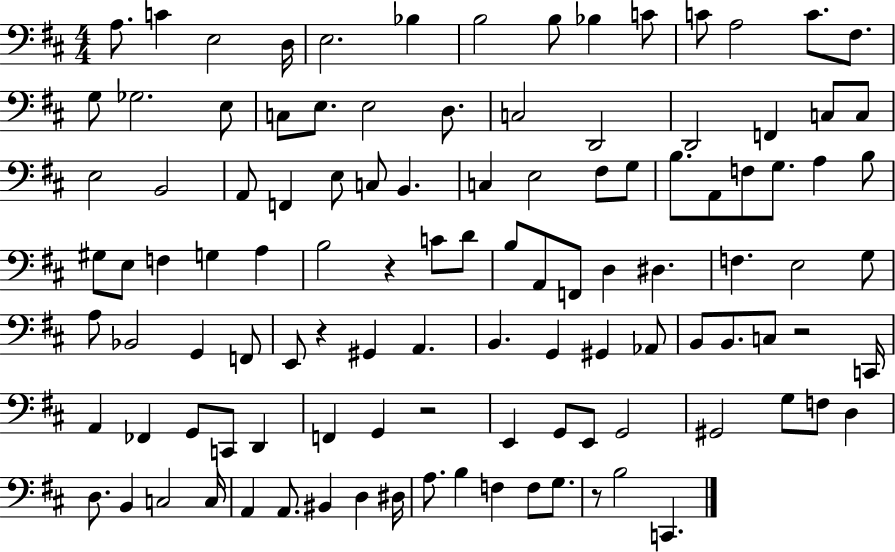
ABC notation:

X:1
T:
M:4/4
L:1/8
K:D clef=bass
A,3/2 =C2 E,4 D,/2 | E,6 _B,2 | B,4 B, _B,2 =C | =C A,4 =C3/2 F,3/2 |
G, _G,6 E, | =C, E,3/2 E,4 D,3/2 | =C,4 D,,4 | D,,4 =F,,2 =C, =C, |
E,4 B,,4 | A,, =F,,2 E, =C, B,,3 | =C,2 E,4 F, G, | B,3/2 A,, =F, G,3/2 A,2 B, |
^G, E, =F,2 =G,2 A,2 | B,4 z2 =C D | B, A,, =F,, D,2 ^D,3 | =F,3 E,4 G, |
A, _B,,4 G,,2 =F,, | E,, z2 ^G,,2 A,,3 | B,,3 G,,2 ^G,,2 _A,, | B,, B,,3/2 =C, z4 =C,,/2 |
A,,2 _F,,2 G,, =C,, D,,2 | =F,,2 G,,2 z4 | E,,2 G,, E,, G,,4 | ^G,,4 =G, =F, D,2 |
D,3/2 B,,2 =C,4 =C,/2 | A,,2 A,,3/2 ^B,,2 D,2 ^D,/2 | A,3/2 B,2 =F,2 =F, G,3/2 | z B,4 =C,,3 |]